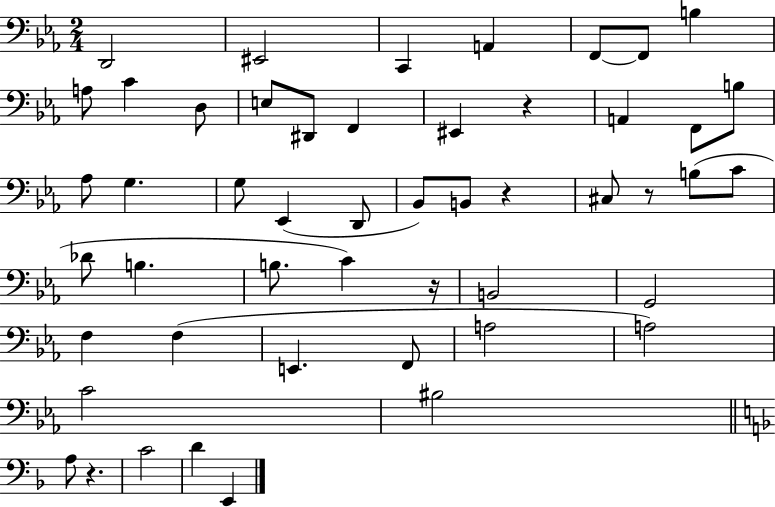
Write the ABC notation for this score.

X:1
T:
M:2/4
L:1/8
K:Eb clef=bass
D,,4 | ^E,,4 | C,,2 =A,,2 | F,,- F,, =B,2 |
=A, C2 D, | =E, ^D,, F,,2 | ^E,,2 z2 | =A,,2 F,, =B, |
A, G,3 | G, (E,,2 D,, | B,,) =B,, z2 | ^C, z (=B, =C |
_D =B,3 | =B,3/2 C2) z/2 | =B,,4 | G,,4 |
F,2 (F,2 | =E,,3 F,, | =A,4 | =A,4) |
C4 | ^B,4 ||
K:Dm clef=bass
A, z3 | C4 | D2 E,,2 |]